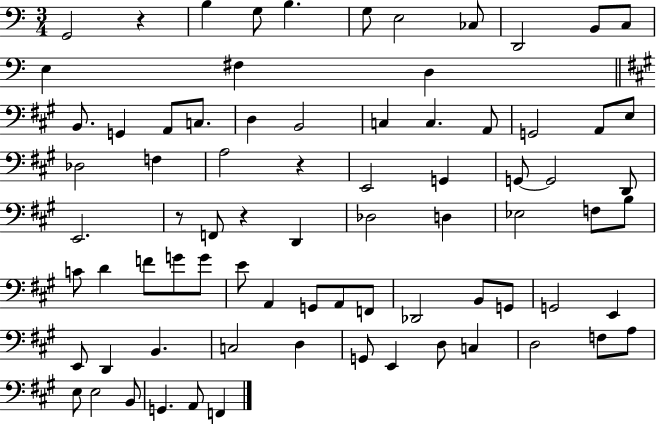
{
  \clef bass
  \numericTimeSignature
  \time 3/4
  \key c \major
  g,2 r4 | b4 g8 b4. | g8 e2 ces8 | d,2 b,8 c8 | \break e4 fis4 d4 | \bar "||" \break \key a \major b,8. g,4 a,8 c8. | d4 b,2 | c4 c4. a,8 | g,2 a,8 e8 | \break des2 f4 | a2 r4 | e,2 g,4 | g,8~ g,2 d,8 | \break e,2. | r8 f,8 r4 d,4 | des2 d4 | ees2 f8 b8 | \break c'8 d'4 f'8 g'8 g'8 | e'8 a,4 g,8 a,8 f,8 | des,2 b,8 g,8 | g,2 e,4 | \break e,8 d,4 b,4. | c2 d4 | g,8 e,4 d8 c4 | d2 f8 a8 | \break e8 e2 b,8 | g,4. a,8 f,4 | \bar "|."
}